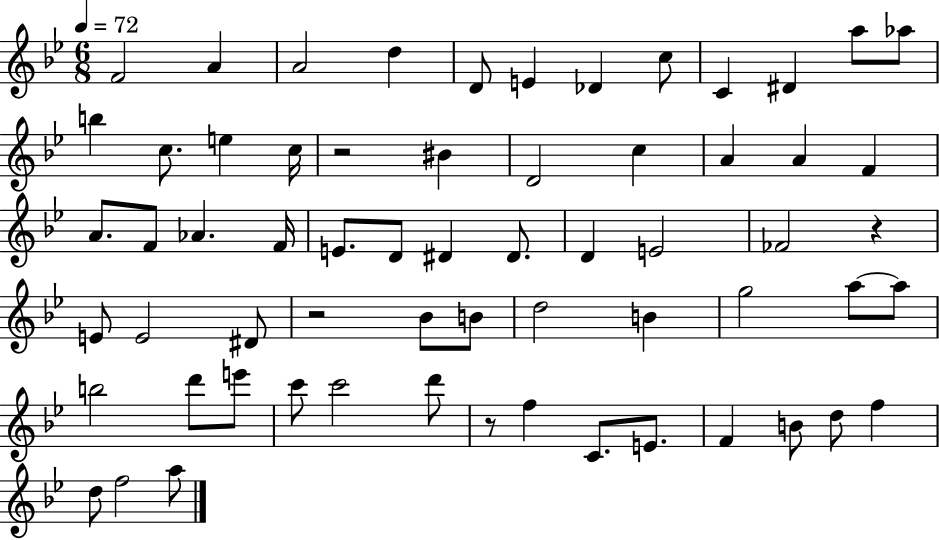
{
  \clef treble
  \numericTimeSignature
  \time 6/8
  \key bes \major
  \tempo 4 = 72
  f'2 a'4 | a'2 d''4 | d'8 e'4 des'4 c''8 | c'4 dis'4 a''8 aes''8 | \break b''4 c''8. e''4 c''16 | r2 bis'4 | d'2 c''4 | a'4 a'4 f'4 | \break a'8. f'8 aes'4. f'16 | e'8. d'8 dis'4 dis'8. | d'4 e'2 | fes'2 r4 | \break e'8 e'2 dis'8 | r2 bes'8 b'8 | d''2 b'4 | g''2 a''8~ a''8 | \break b''2 d'''8 e'''8 | c'''8 c'''2 d'''8 | r8 f''4 c'8. e'8. | f'4 b'8 d''8 f''4 | \break d''8 f''2 a''8 | \bar "|."
}